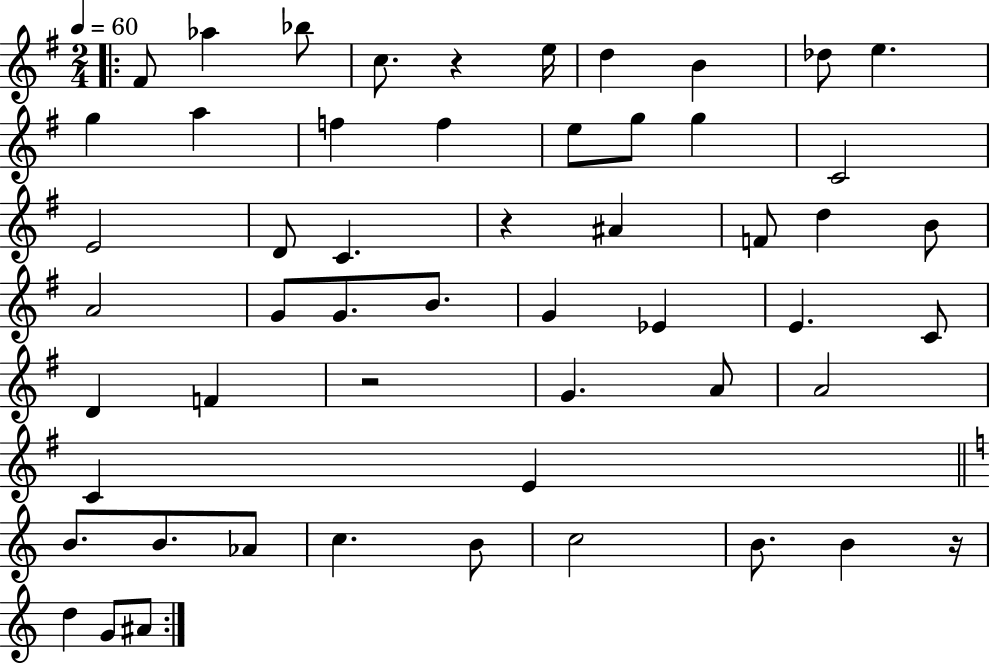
{
  \clef treble
  \numericTimeSignature
  \time 2/4
  \key g \major
  \tempo 4 = 60
  \repeat volta 2 { \bar ".|:" fis'8 aes''4 bes''8 | c''8. r4 e''16 | d''4 b'4 | des''8 e''4. | \break g''4 a''4 | f''4 f''4 | e''8 g''8 g''4 | c'2 | \break e'2 | d'8 c'4. | r4 ais'4 | f'8 d''4 b'8 | \break a'2 | g'8 g'8. b'8. | g'4 ees'4 | e'4. c'8 | \break d'4 f'4 | r2 | g'4. a'8 | a'2 | \break c'4 e'4 | \bar "||" \break \key c \major b'8. b'8. aes'8 | c''4. b'8 | c''2 | b'8. b'4 r16 | \break d''4 g'8 ais'8 | }
}